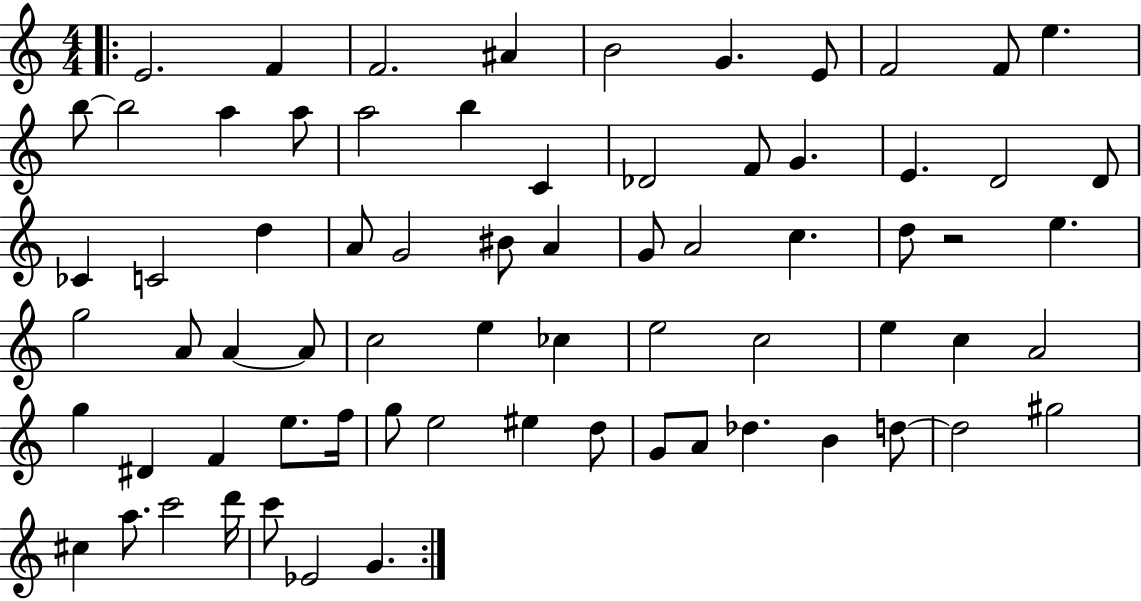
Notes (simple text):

E4/h. F4/q F4/h. A#4/q B4/h G4/q. E4/e F4/h F4/e E5/q. B5/e B5/h A5/q A5/e A5/h B5/q C4/q Db4/h F4/e G4/q. E4/q. D4/h D4/e Cb4/q C4/h D5/q A4/e G4/h B#4/e A4/q G4/e A4/h C5/q. D5/e R/h E5/q. G5/h A4/e A4/q A4/e C5/h E5/q Cb5/q E5/h C5/h E5/q C5/q A4/h G5/q D#4/q F4/q E5/e. F5/s G5/e E5/h E#5/q D5/e G4/e A4/e Db5/q. B4/q D5/e D5/h G#5/h C#5/q A5/e. C6/h D6/s C6/e Eb4/h G4/q.